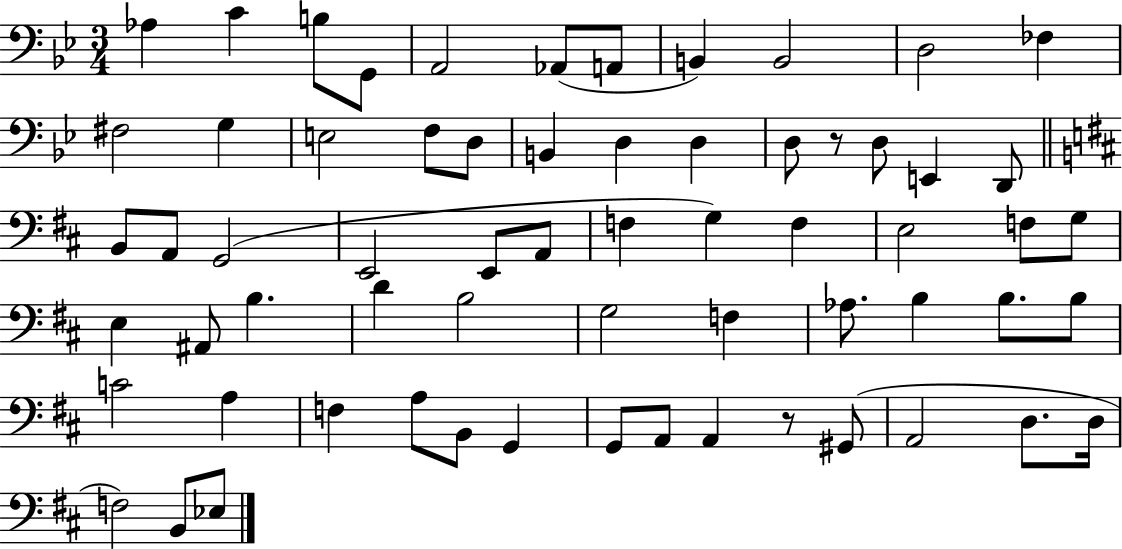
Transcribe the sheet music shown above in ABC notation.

X:1
T:
M:3/4
L:1/8
K:Bb clef=bass
_A,2 C2 =B, G,, | A,,4 (_A,, =A,, | =B,,2) =B,,4 | D,4 _F,2 |
^F,4 G,2 | =E,4 F, D, | =B,,2 D,2 D,2 | D, z D, =E,,2 D,, ||
K:D clef=bass
B,, A,, (G,,4 | E,,4 E,, A,, | =F,2 G,2) =F,2 | E,4 =F, G, |
E,2 ^A,, B,3 | D2 B,4 | G,4 =F,2 | _A,3/2 B,2 B,3/2 B, |
=C4 A,2 | =F,2 A, B,, G,,2 | G,, A,, A,,2 z (^G,, | A,,4 D,3/2 D,/2 |
=F,4) B,, _E, |]